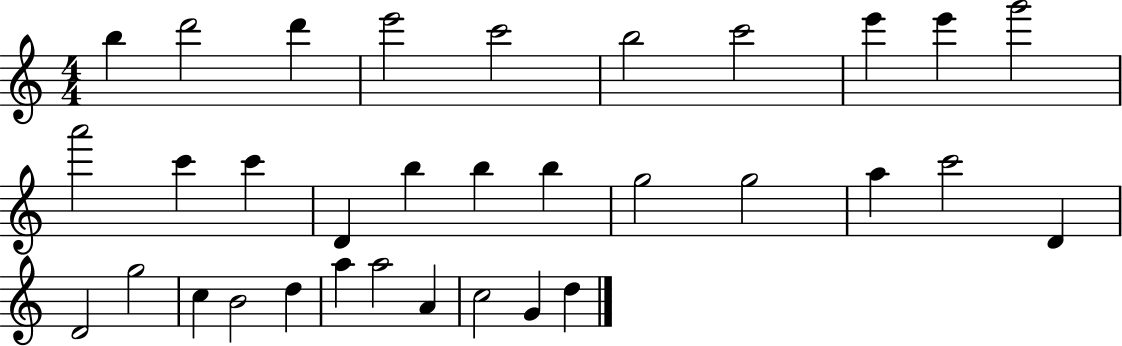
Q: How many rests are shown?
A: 0